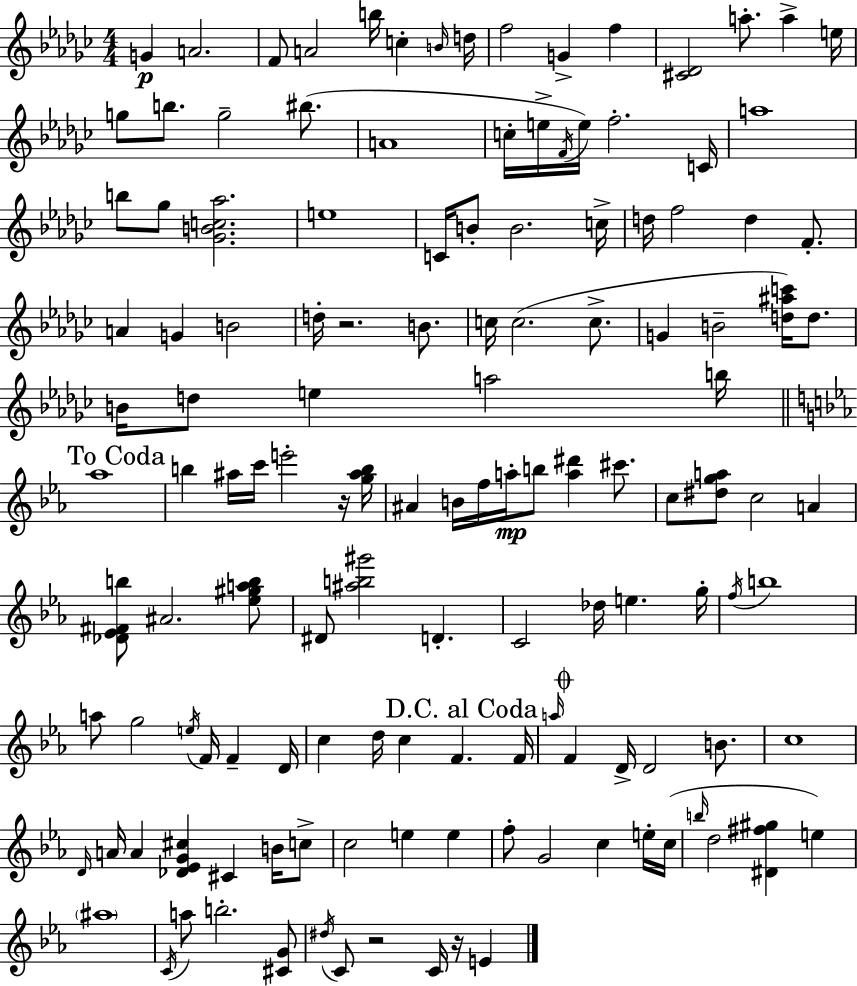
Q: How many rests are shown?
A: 4